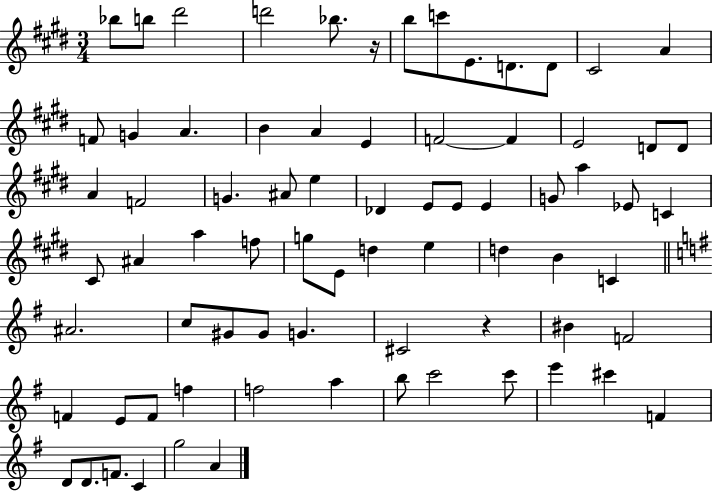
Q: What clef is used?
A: treble